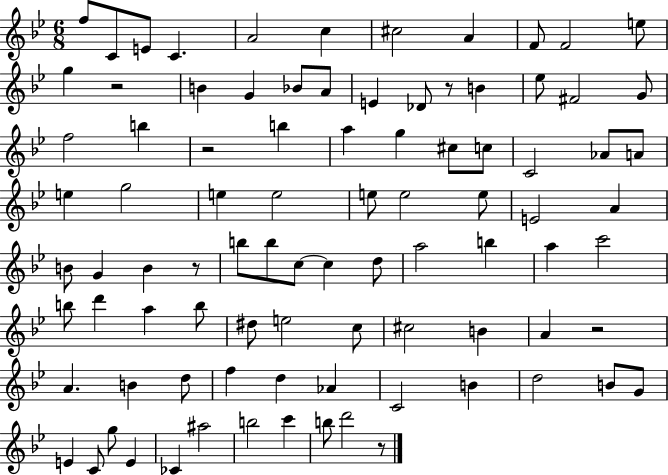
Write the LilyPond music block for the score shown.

{
  \clef treble
  \numericTimeSignature
  \time 6/8
  \key bes \major
  f''8 c'8 e'8 c'4. | a'2 c''4 | cis''2 a'4 | f'8 f'2 e''8 | \break g''4 r2 | b'4 g'4 bes'8 a'8 | e'4 des'8 r8 b'4 | ees''8 fis'2 g'8 | \break f''2 b''4 | r2 b''4 | a''4 g''4 cis''8 c''8 | c'2 aes'8 a'8 | \break e''4 g''2 | e''4 e''2 | e''8 e''2 e''8 | e'2 a'4 | \break b'8 g'4 b'4 r8 | b''8 b''8 c''8~ c''4 d''8 | a''2 b''4 | a''4 c'''2 | \break b''8 d'''4 a''4 b''8 | dis''8 e''2 c''8 | cis''2 b'4 | a'4 r2 | \break a'4. b'4 d''8 | f''4 d''4 aes'4 | c'2 b'4 | d''2 b'8 g'8 | \break e'4 c'8 g''8 e'4 | ces'4 ais''2 | b''2 c'''4 | b''8 d'''2 r8 | \break \bar "|."
}